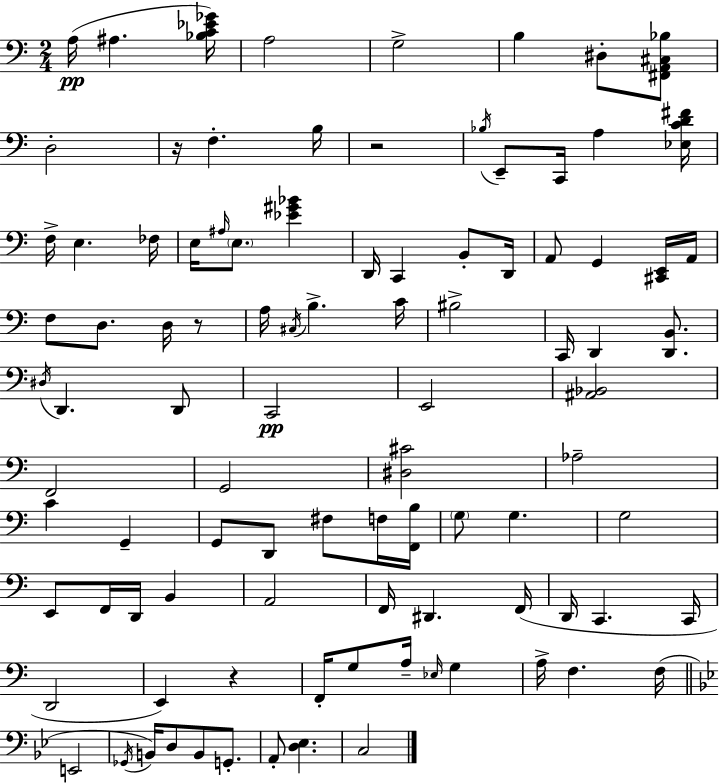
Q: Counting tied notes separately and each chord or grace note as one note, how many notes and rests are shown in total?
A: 96